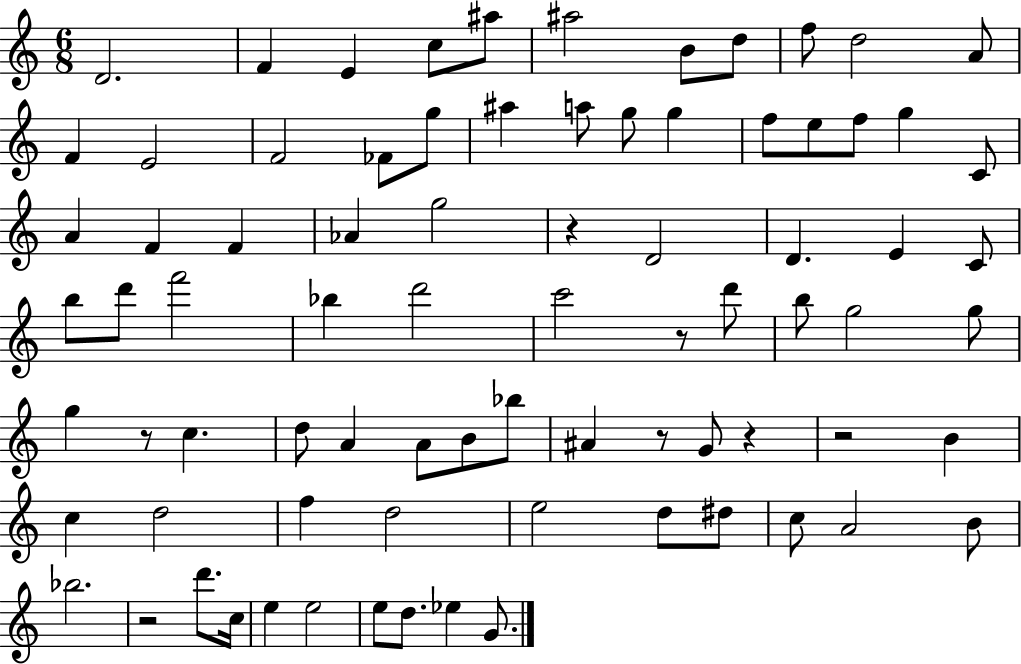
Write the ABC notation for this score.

X:1
T:
M:6/8
L:1/8
K:C
D6 | F2 E2 c ^a | ^a4 B d | f d4 A |
F2 E4 | F4 _F g | ^a2 =a g g2 | f e f g2 C |
A2 F2 F2 | _A2 g4 | z2 D4 | D3 E2 C |
b d' f'4 | _b2 d'4 | c'4 z d' | b g4 g |
g2 z c3 | d A2 A B _b | ^A2 z G z2 | z4 B2 |
c2 d4 | f2 d4 | e4 d ^d | c A4 B |
_b6 | z4 d'3/2 c/2 | e2 e4 | e d3/2 _e2 G3/2 |]